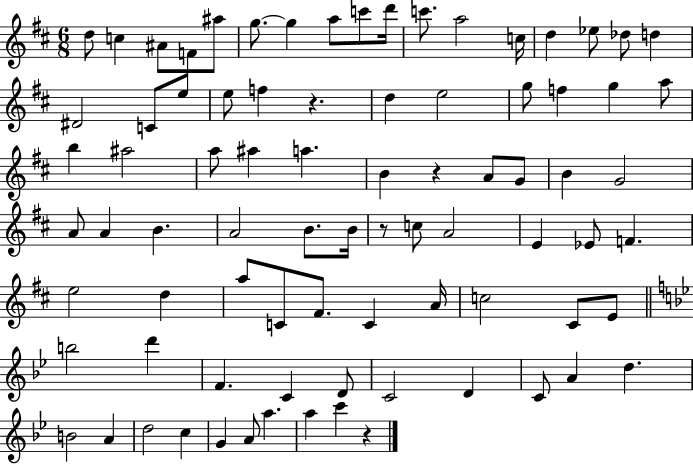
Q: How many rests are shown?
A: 4